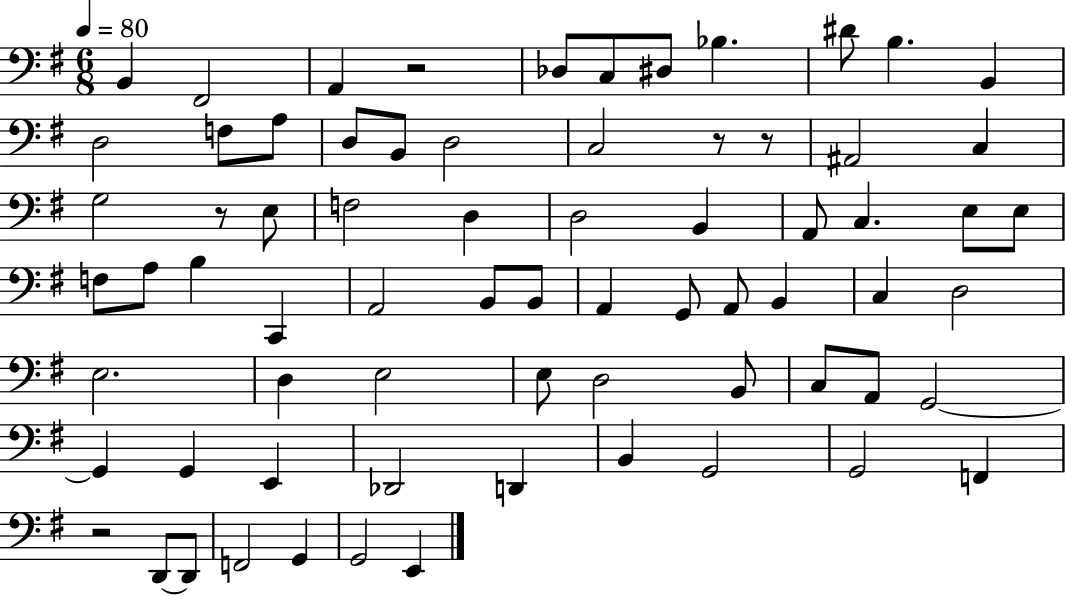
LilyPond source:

{
  \clef bass
  \numericTimeSignature
  \time 6/8
  \key g \major
  \tempo 4 = 80
  b,4 fis,2 | a,4 r2 | des8 c8 dis8 bes4. | dis'8 b4. b,4 | \break d2 f8 a8 | d8 b,8 d2 | c2 r8 r8 | ais,2 c4 | \break g2 r8 e8 | f2 d4 | d2 b,4 | a,8 c4. e8 e8 | \break f8 a8 b4 c,4 | a,2 b,8 b,8 | a,4 g,8 a,8 b,4 | c4 d2 | \break e2. | d4 e2 | e8 d2 b,8 | c8 a,8 g,2~ | \break g,4 g,4 e,4 | des,2 d,4 | b,4 g,2 | g,2 f,4 | \break r2 d,8~ d,8 | f,2 g,4 | g,2 e,4 | \bar "|."
}